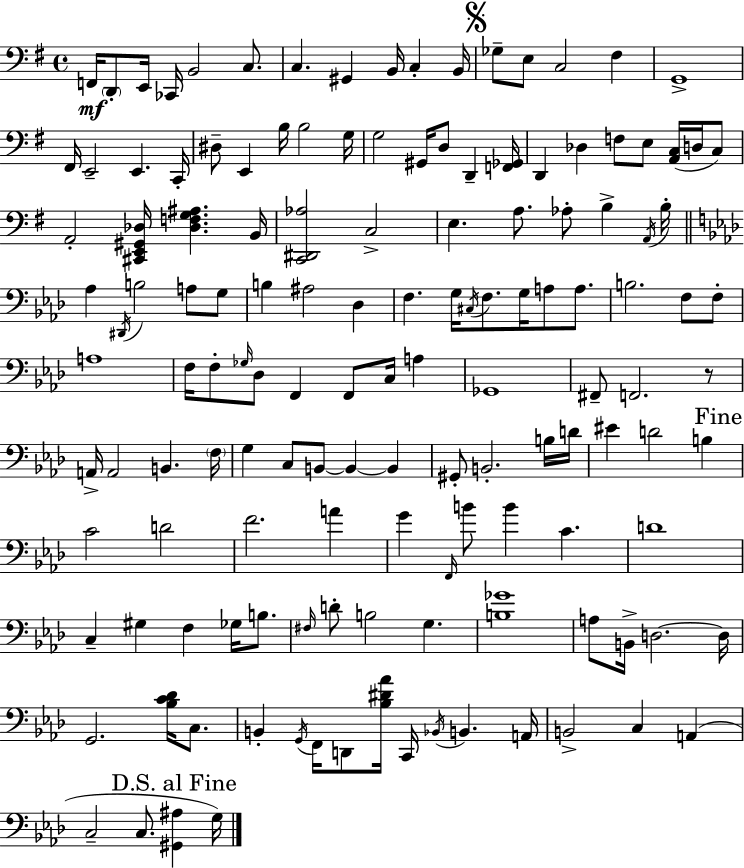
F2/s D2/e E2/s Cb2/s B2/h C3/e. C3/q. G#2/q B2/s C3/q B2/s Gb3/e E3/e C3/h F#3/q G2/w F#2/s E2/h E2/q. C2/s D#3/e E2/q B3/s B3/h G3/s G3/h G#2/s D3/e D2/q [F2,Gb2]/s D2/q Db3/q F3/e E3/e [A2,C3]/s D3/s C3/e A2/h [C#2,E2,G#2,Db3]/s [Db3,F3,G3,A#3]/q. B2/s [C2,D#2,Ab3]/h C3/h E3/q. A3/e. Ab3/e B3/q {A2/s} B3/s Ab3/q {D#2/s} B3/h A3/e G3/e B3/q A#3/h Db3/q F3/q. G3/s {C#3/s} F3/e. G3/s A3/e A3/e. B3/h. F3/e F3/e A3/w F3/s F3/e {Gb3/s} Db3/e F2/q F2/e C3/s A3/q Gb2/w F#2/e F2/h. R/e A2/s A2/h B2/q. F3/s G3/q C3/e B2/e B2/q B2/q G#2/e B2/h. B3/s D4/s E#4/q D4/h B3/q C4/h D4/h F4/h. A4/q G4/q {F2/s} B4/e B4/q C4/q. D4/w C3/q G#3/q F3/q Gb3/s B3/e. {F#3/s} D4/e B3/h G3/q. [B3,Gb4]/w A3/e B2/s D3/h. D3/s G2/h. [Bb3,C4,Db4]/s C3/e. B2/q {G2/s} F2/s D2/e [Bb3,D#4,Ab4]/s C2/s {Bb2/s} B2/q. A2/s B2/h C3/q A2/q C3/h C3/e. [G#2,A#3]/q G3/s